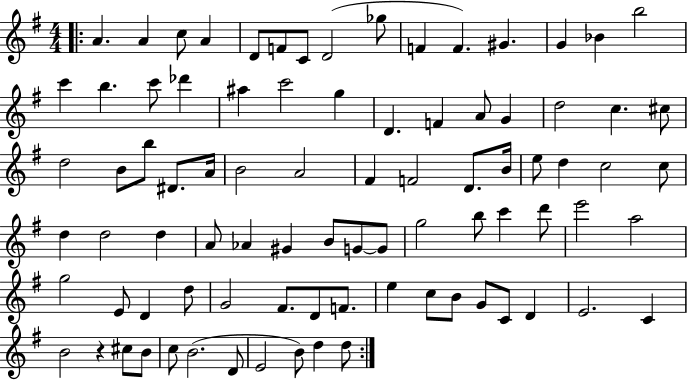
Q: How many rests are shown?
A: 1